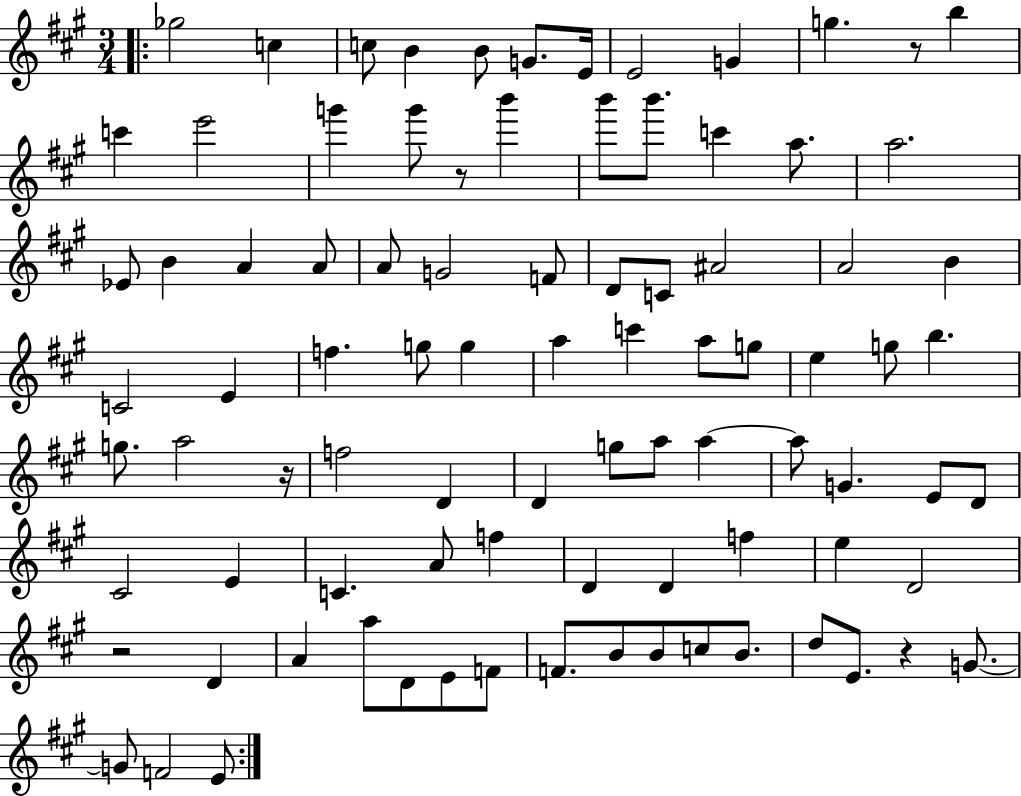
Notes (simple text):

Gb5/h C5/q C5/e B4/q B4/e G4/e. E4/s E4/h G4/q G5/q. R/e B5/q C6/q E6/h G6/q G6/e R/e B6/q B6/e B6/e. C6/q A5/e. A5/h. Eb4/e B4/q A4/q A4/e A4/e G4/h F4/e D4/e C4/e A#4/h A4/h B4/q C4/h E4/q F5/q. G5/e G5/q A5/q C6/q A5/e G5/e E5/q G5/e B5/q. G5/e. A5/h R/s F5/h D4/q D4/q G5/e A5/e A5/q A5/e G4/q. E4/e D4/e C#4/h E4/q C4/q. A4/e F5/q D4/q D4/q F5/q E5/q D4/h R/h D4/q A4/q A5/e D4/e E4/e F4/e F4/e. B4/e B4/e C5/e B4/e. D5/e E4/e. R/q G4/e. G4/e F4/h E4/e